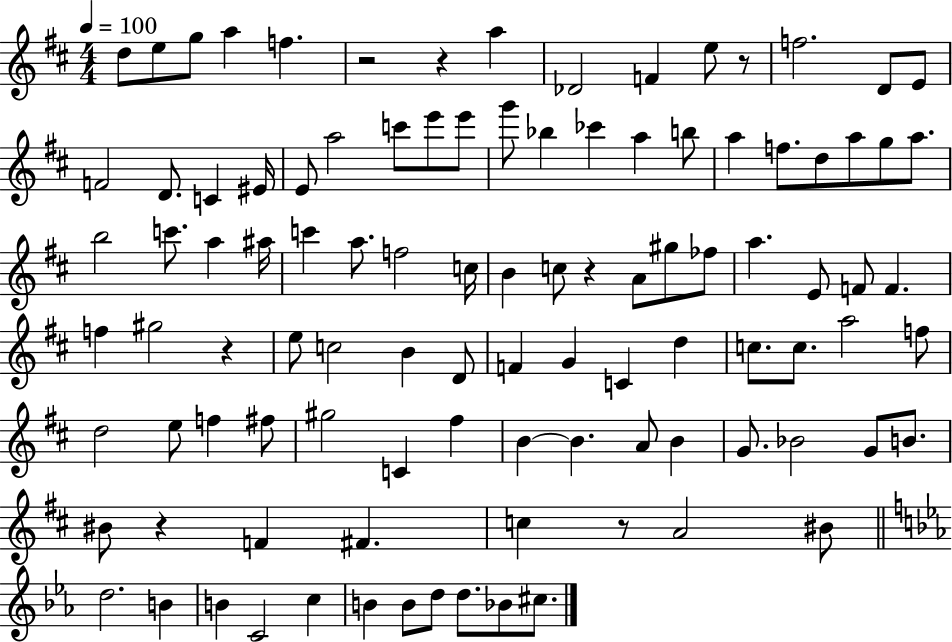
X:1
T:
M:4/4
L:1/8
Q:1/4=100
K:D
d e g a2 =f3 | z4 z2 a2 | _D4 =F2 e z | =f6 D E |
=F4 D3/2 =C2 ^E/2 | E a4 =c' e' e' | g' _b2 _c'2 a2 =b | a2 =f3/2 d a g a3/2 |
b4 =c'3/2 a2 ^a/2 | =c'2 a3/2 =f4 =c/2 | B2 =c z2 A ^g _f | a3 E =F =F3 |
=f2 ^g4 z2 | e =c4 B2 D | =F2 G2 =C2 d2 | =c3/2 =c3/2 a4 =f |
d4 e =f2 ^f | ^g4 =C2 f2 | B2- B3 A B2 | G3/2 _B4 G =B3/2 |
^B z2 =F2 ^F3 | =c2 z A4 ^B ||
K:Eb
d6 =B2 | =B2 C4 c2 | =B2 =B d d3/2 _B ^c3/2 |]